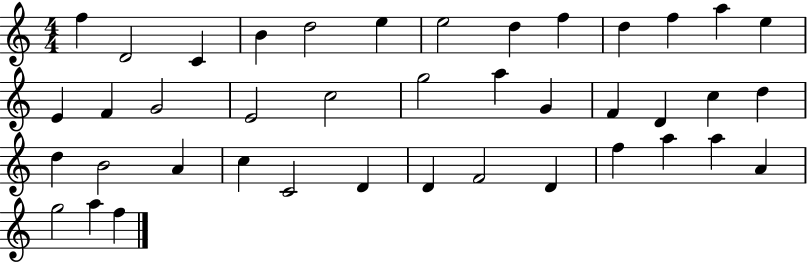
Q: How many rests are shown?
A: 0